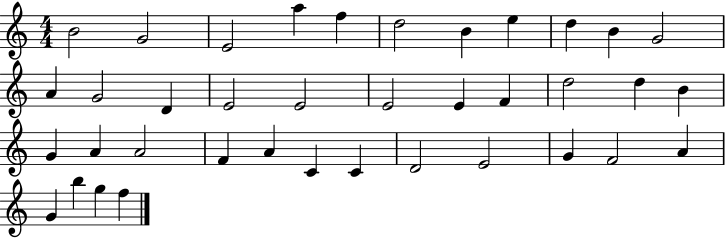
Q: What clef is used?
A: treble